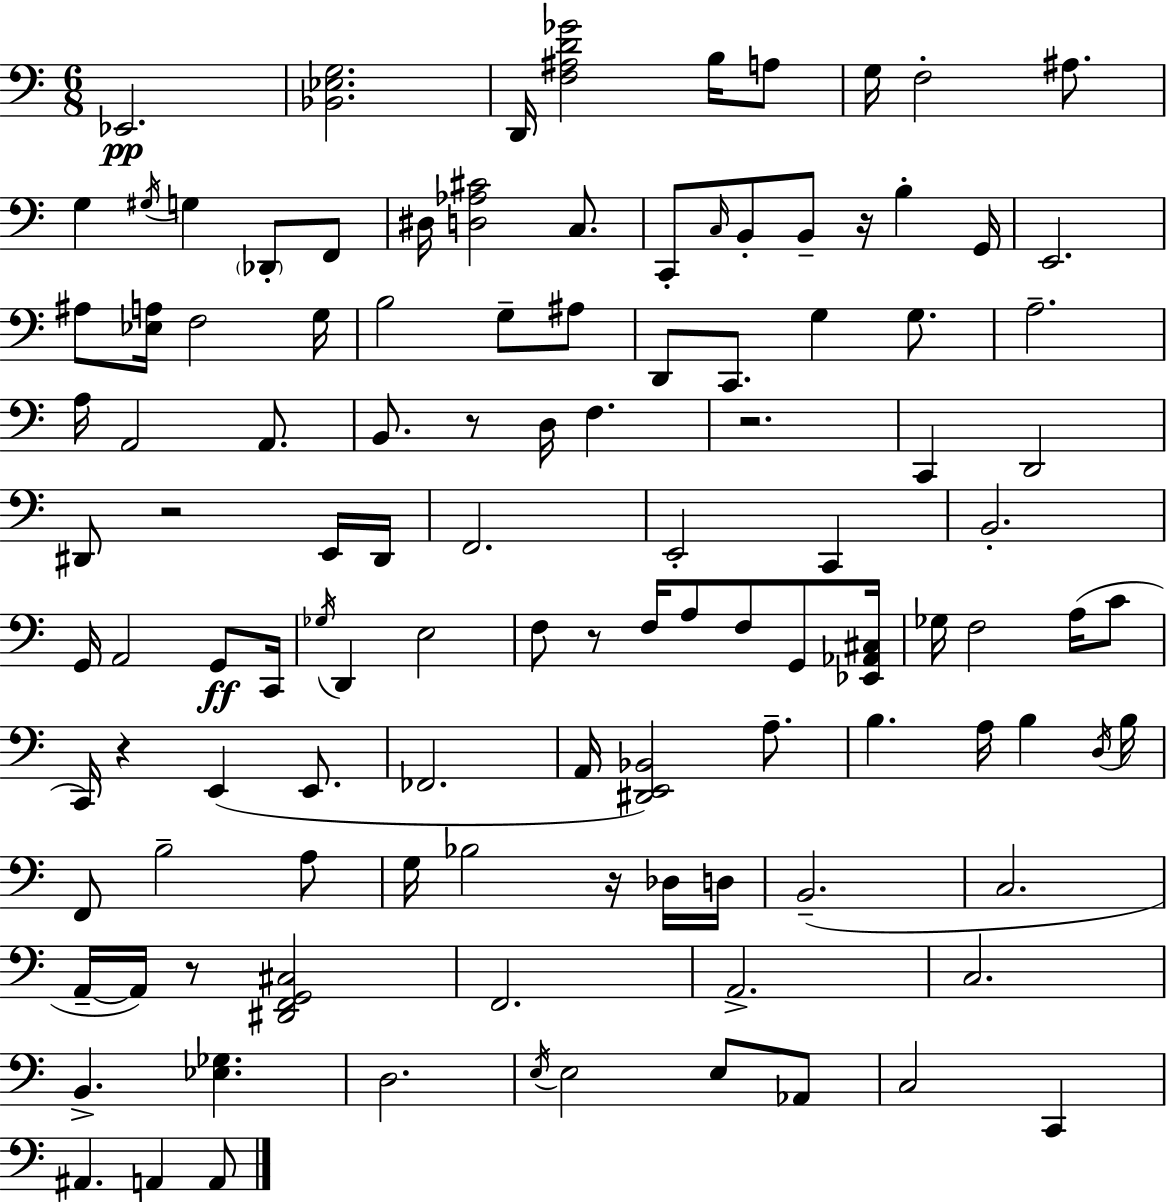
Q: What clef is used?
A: bass